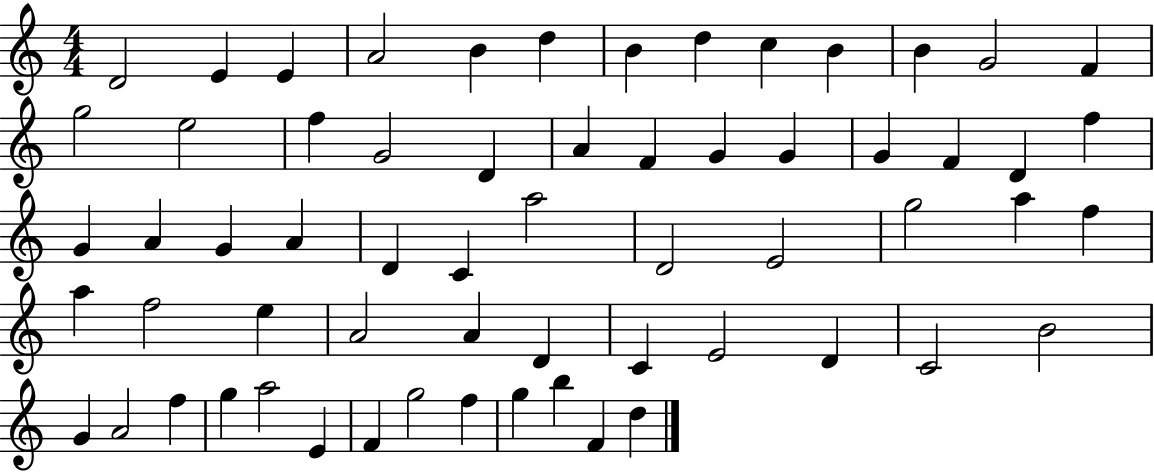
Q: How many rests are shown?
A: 0